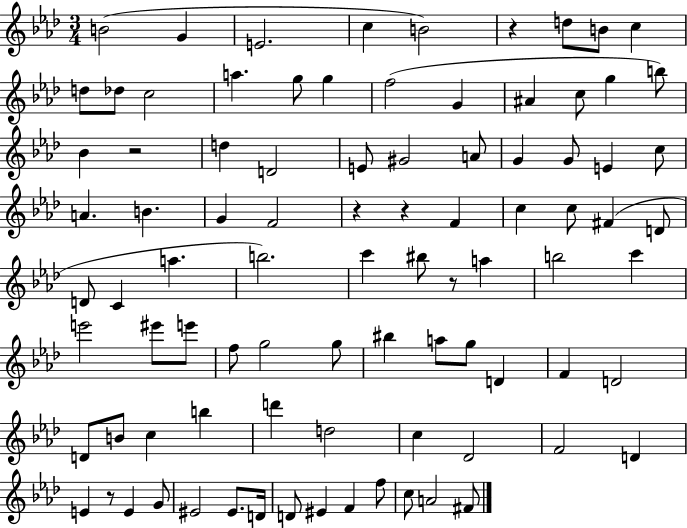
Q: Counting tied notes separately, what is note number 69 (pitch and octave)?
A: F4